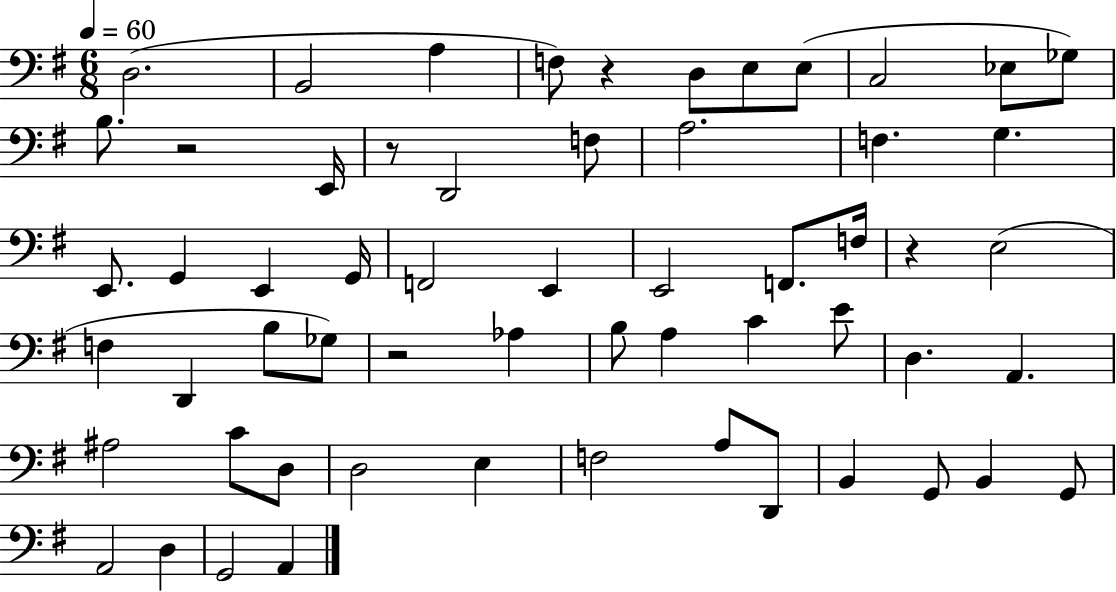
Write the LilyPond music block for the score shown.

{
  \clef bass
  \numericTimeSignature
  \time 6/8
  \key g \major
  \tempo 4 = 60
  d2.( | b,2 a4 | f8) r4 d8 e8 e8( | c2 ees8 ges8) | \break b8. r2 e,16 | r8 d,2 f8 | a2. | f4. g4. | \break e,8. g,4 e,4 g,16 | f,2 e,4 | e,2 f,8. f16 | r4 e2( | \break f4 d,4 b8 ges8) | r2 aes4 | b8 a4 c'4 e'8 | d4. a,4. | \break ais2 c'8 d8 | d2 e4 | f2 a8 d,8 | b,4 g,8 b,4 g,8 | \break a,2 d4 | g,2 a,4 | \bar "|."
}